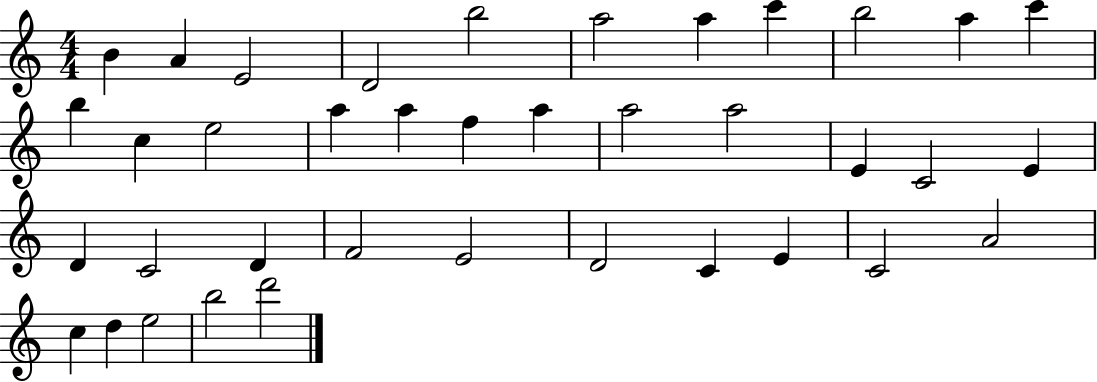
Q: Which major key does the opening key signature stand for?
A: C major